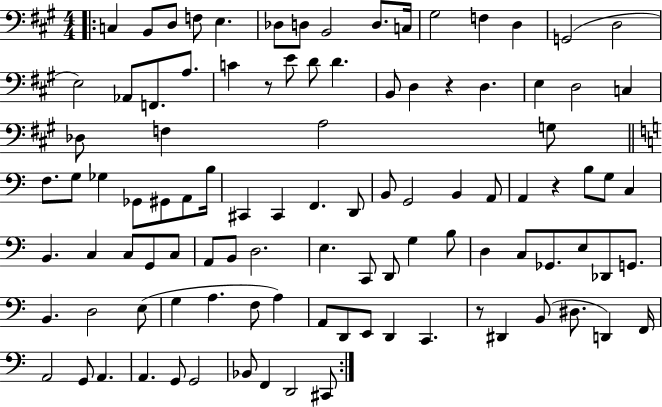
X:1
T:
M:4/4
L:1/8
K:A clef=bass
|: =C,2 B,, D, =F, E,3 | _D, =D, B,,4 =D,3/2 =C,/2 | G,4 =F,2 D,2 | (=G,,4 D,4 |
E,4) _A,, =F,,3/2 =A,3/2 | =C2 z E D D3 | B,, D,2 z2 D,3 | E,2 D,4 =C,2 |
_D, =F,2 A,4 =G, ||
K:Am clef=bass
F,3/2 G, _G,2 _G,, ^G,, A,, B,/2 | ^C,,2 ^C,,2 F,,3 D,, | B,, G,,4 B,,2 A,, | A,,2 z2 B, G, C,2 |
B,,3 C,2 C, G,, C, | A,, B,, D,6 | E,3 C,, D,, G,2 B, | D,2 C, _G,,3/2 E, _D,, =G,,3/2 |
B,,3 D,4 (E, | G,2 A,3 F, A,2) | A,, D,, E,, D,,2 C,,3 | z ^D,,2 (B,, ^D,3/2 =D,,2) F,,/2 |
A,,4 G,, A,,3 | A,,3 G,, G,,4 | _B,, F,,2 D,,4 ^C,, :|